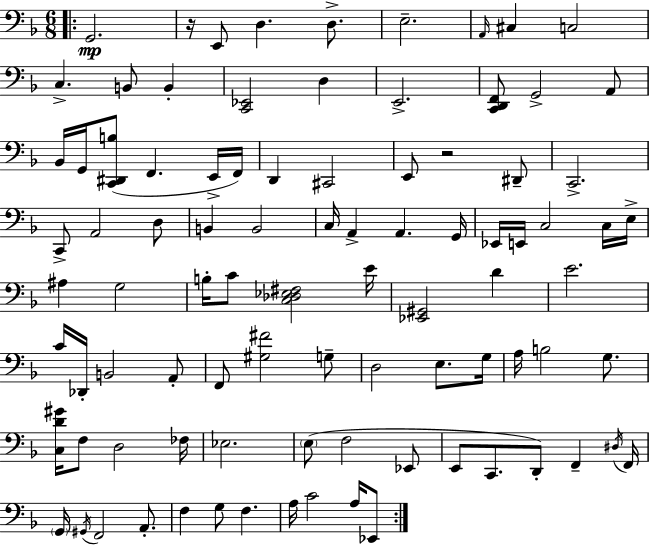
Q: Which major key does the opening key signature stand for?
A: F major